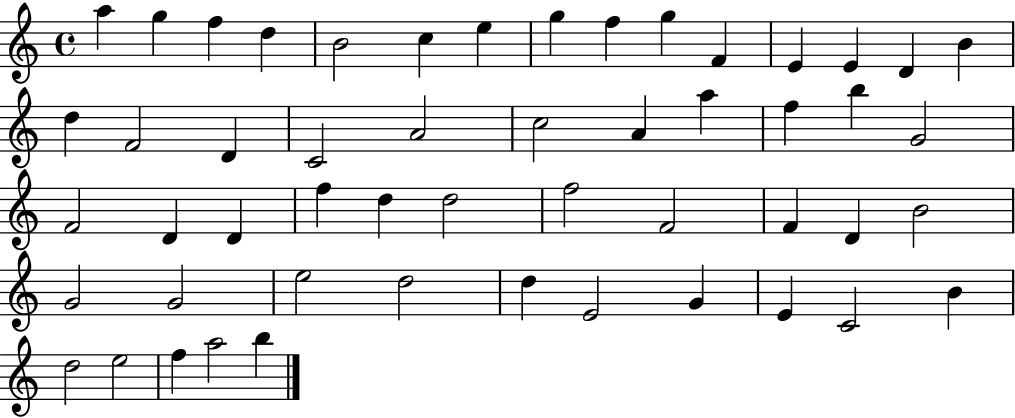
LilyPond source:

{
  \clef treble
  \time 4/4
  \defaultTimeSignature
  \key c \major
  a''4 g''4 f''4 d''4 | b'2 c''4 e''4 | g''4 f''4 g''4 f'4 | e'4 e'4 d'4 b'4 | \break d''4 f'2 d'4 | c'2 a'2 | c''2 a'4 a''4 | f''4 b''4 g'2 | \break f'2 d'4 d'4 | f''4 d''4 d''2 | f''2 f'2 | f'4 d'4 b'2 | \break g'2 g'2 | e''2 d''2 | d''4 e'2 g'4 | e'4 c'2 b'4 | \break d''2 e''2 | f''4 a''2 b''4 | \bar "|."
}